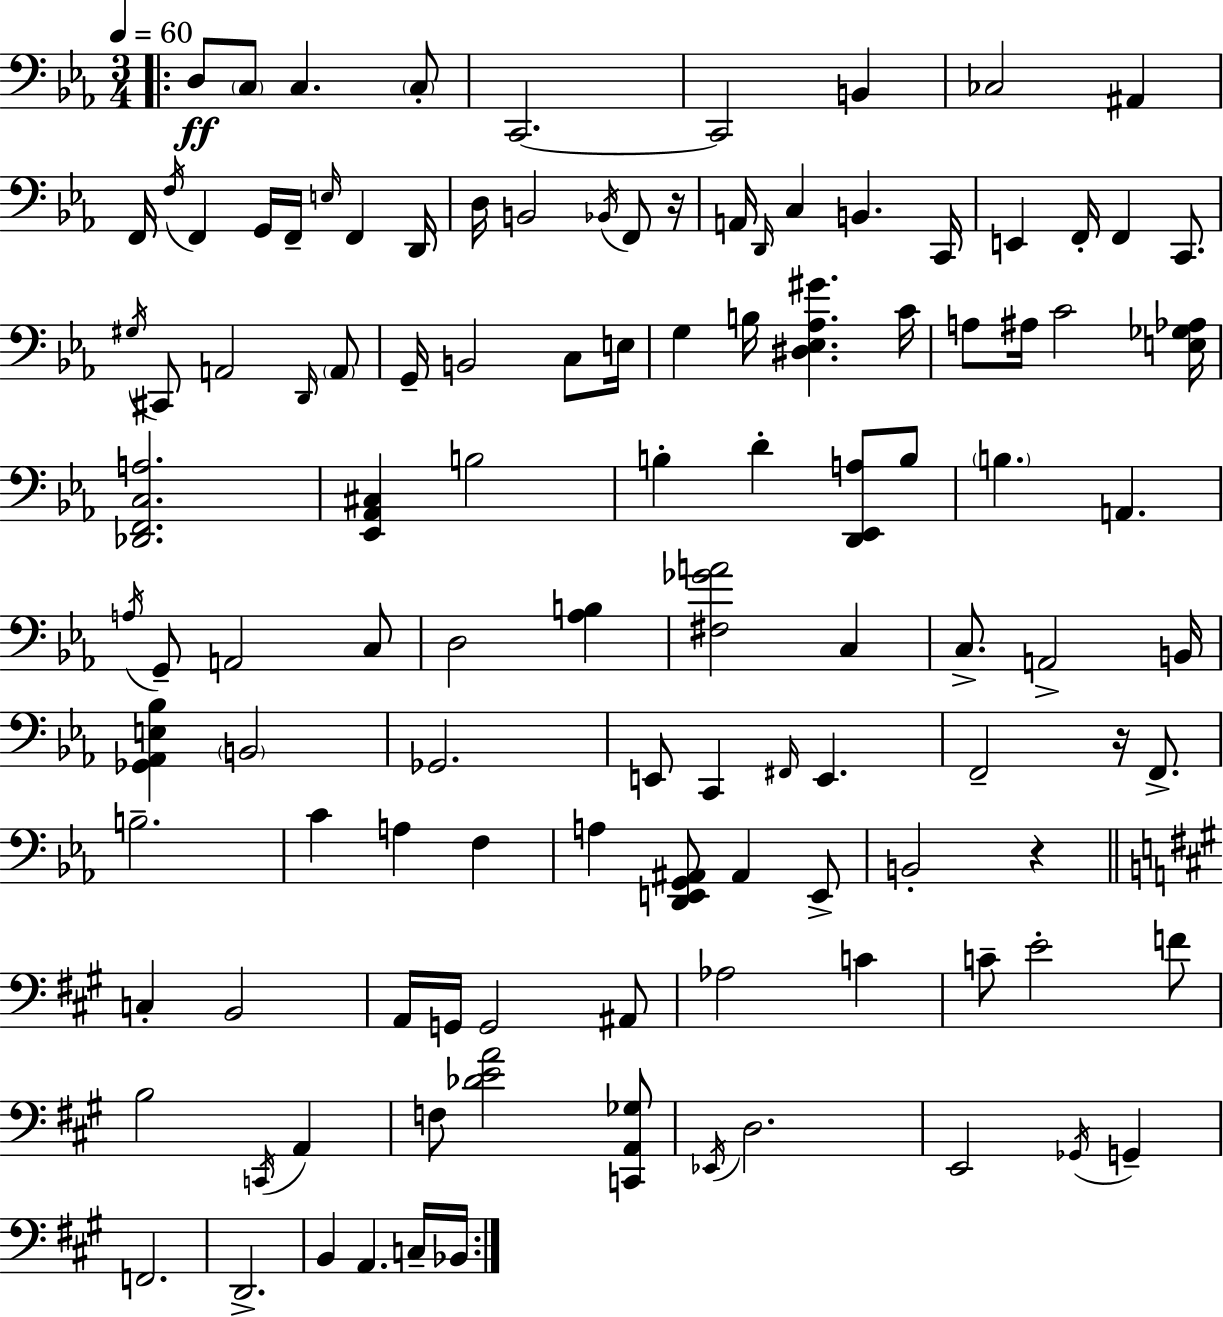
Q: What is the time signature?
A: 3/4